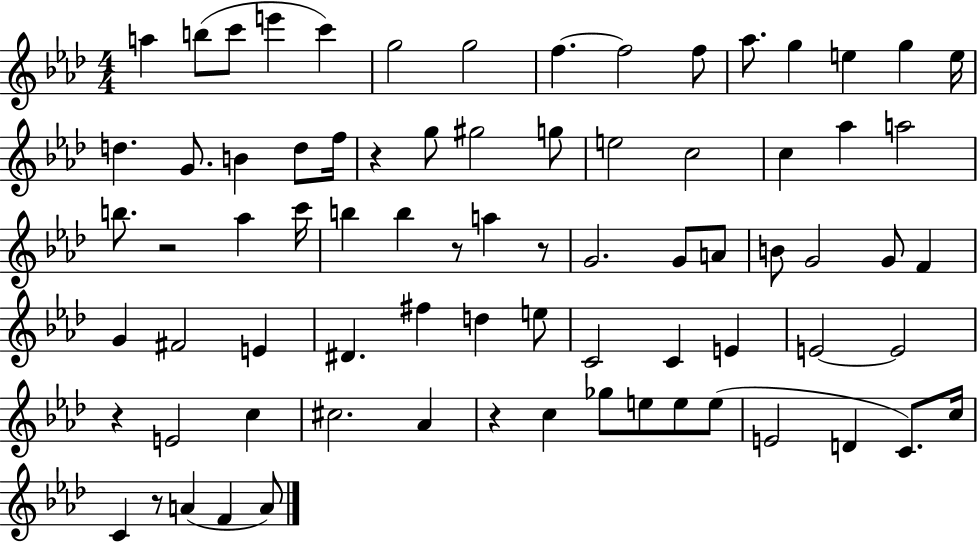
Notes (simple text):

A5/q B5/e C6/e E6/q C6/q G5/h G5/h F5/q. F5/h F5/e Ab5/e. G5/q E5/q G5/q E5/s D5/q. G4/e. B4/q D5/e F5/s R/q G5/e G#5/h G5/e E5/h C5/h C5/q Ab5/q A5/h B5/e. R/h Ab5/q C6/s B5/q B5/q R/e A5/q R/e G4/h. G4/e A4/e B4/e G4/h G4/e F4/q G4/q F#4/h E4/q D#4/q. F#5/q D5/q E5/e C4/h C4/q E4/q E4/h E4/h R/q E4/h C5/q C#5/h. Ab4/q R/q C5/q Gb5/e E5/e E5/e E5/e E4/h D4/q C4/e. C5/s C4/q R/e A4/q F4/q A4/e